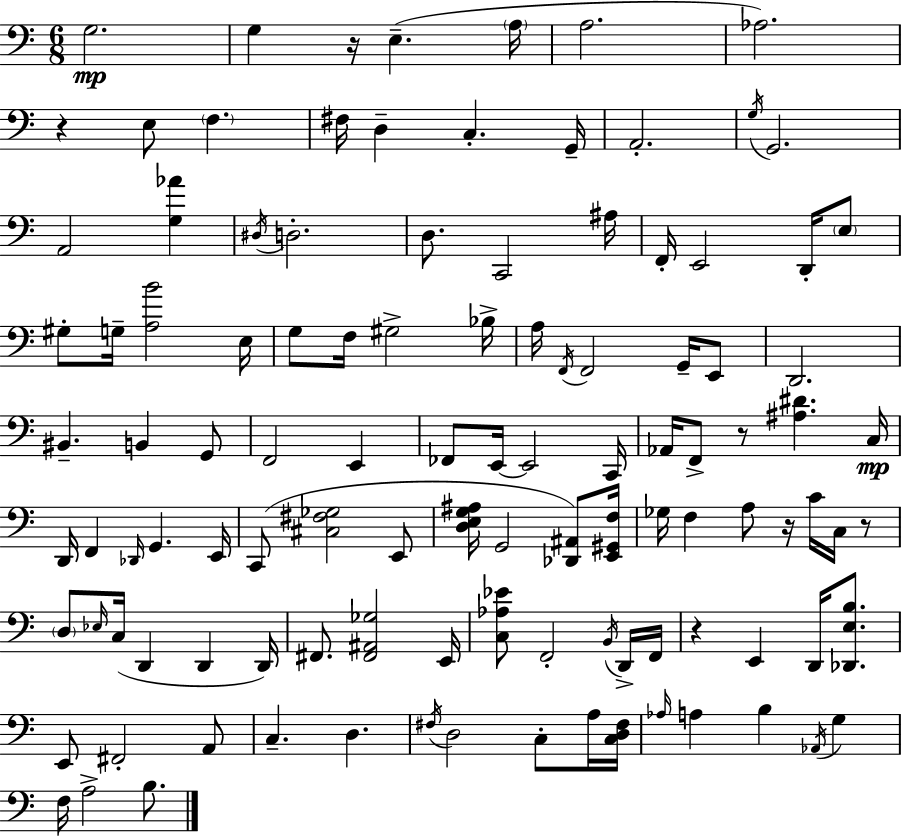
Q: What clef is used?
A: bass